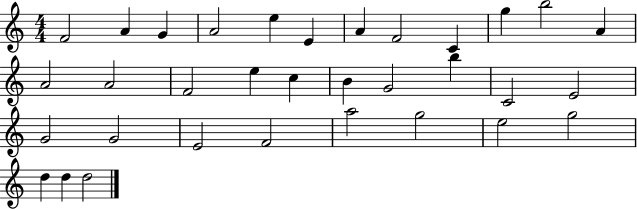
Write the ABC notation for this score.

X:1
T:
M:4/4
L:1/8
K:C
F4 A2 G2 | A4 e2 E2 | A2 F4 C2 | g2 b4 A2 |
A4 A4 | F4 e2 c2 | B2 G4 b2 | C4 E4 |
G4 G4 | E4 F4 | a4 g4 | e4 g4 |
d2 d2 d4 |]